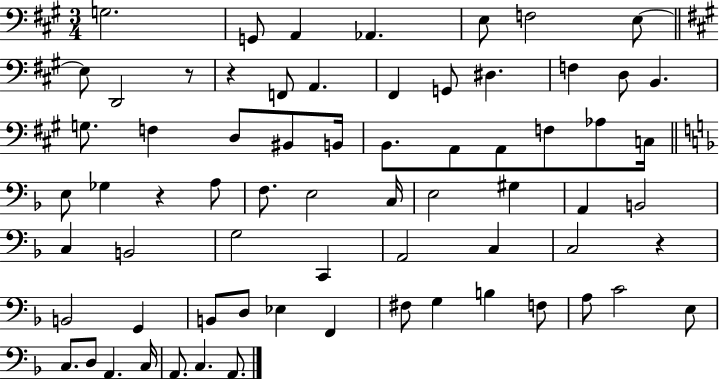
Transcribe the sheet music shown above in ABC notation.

X:1
T:
M:3/4
L:1/8
K:A clef=bass
=G,6 | =G,, A,,2 _A,,3 | E, =F,4 E,- ||
K:A clef=bass
E, D,,4 z | z2 =F,, A,,3 | F,,2 =G,, ^D,3 | =F,2 D, B,,3 |
=G,3/2 =F,2 D, ^B,, =B,,/2 | B,,3/2 A,, A,, =F, _A, =C,/2 ||
K:Dm clef=bass
E, _G,2 z2 A, | F,3/2 E,4 C,/2 | E,4 ^G,2 | A,,2 =B,,4 |
C,2 =B,,4 | G,4 C,,2 | A,,4 C,2 | C,4 z2 |
=B,,4 G,,2 | =B,, D, _E,2 F,,2 | ^F, G,2 =B,2 =F, | A, C4 E, |
C,3/2 D, A,,3 C,/2 | A,,3/2 C,3 A,,3/2 |]